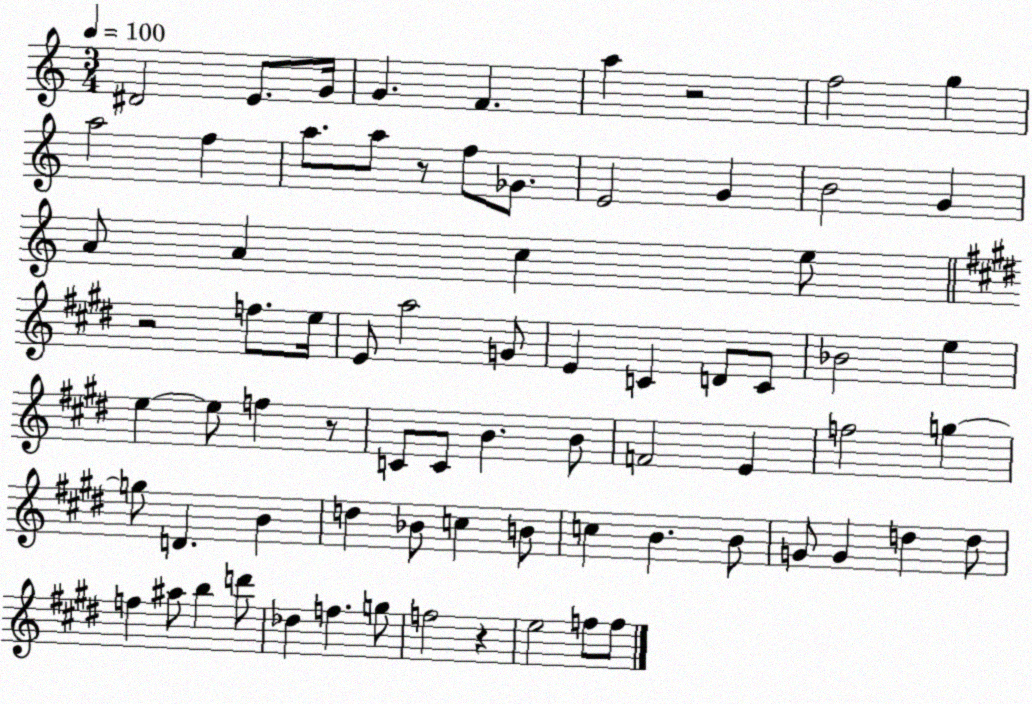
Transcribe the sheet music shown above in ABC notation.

X:1
T:
M:3/4
L:1/8
Q:1/4=100
K:C
^D4 E3/2 G/2 | G3 F3 | a2 z4 | f4 g2 |
a4 f2 | a3/2 a z f _G3/2 | E4 G2 | B4 G2 |
A A2 c2 e ||
K:E
z4 =f3/2 e/2 | E a4 =G | E2 =C2 =D =C | _B4 e2 |
e2- e =f2 z | =C =C B3 B | =F4 E2 | =f4 =g2- |
=g =D3 B2 | =d2 _B =c2 =B | =c2 B3 B | =G =G2 =d2 =d |
=f2 ^a b2 =d' | _d2 =f3 =g | =f4 z2 | e4 =f =f |]